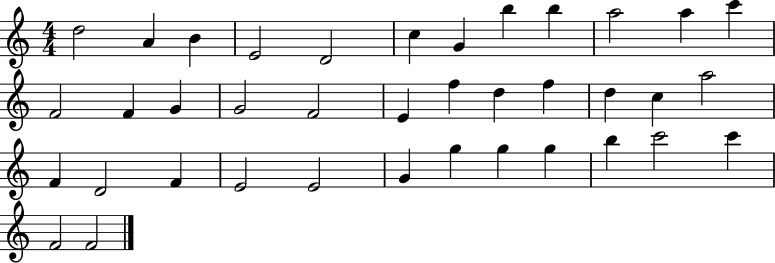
{
  \clef treble
  \numericTimeSignature
  \time 4/4
  \key c \major
  d''2 a'4 b'4 | e'2 d'2 | c''4 g'4 b''4 b''4 | a''2 a''4 c'''4 | \break f'2 f'4 g'4 | g'2 f'2 | e'4 f''4 d''4 f''4 | d''4 c''4 a''2 | \break f'4 d'2 f'4 | e'2 e'2 | g'4 g''4 g''4 g''4 | b''4 c'''2 c'''4 | \break f'2 f'2 | \bar "|."
}